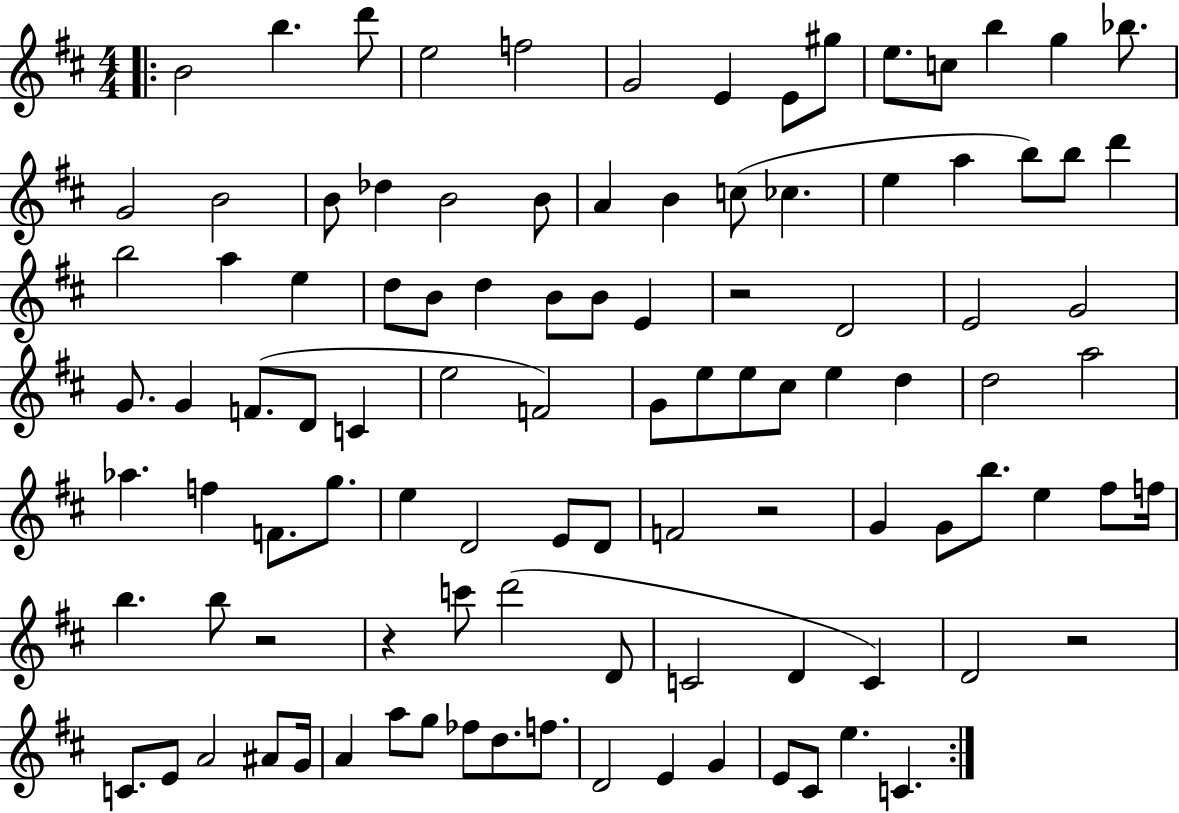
B4/h B5/q. D6/e E5/h F5/h G4/h E4/q E4/e G#5/e E5/e. C5/e B5/q G5/q Bb5/e. G4/h B4/h B4/e Db5/q B4/h B4/e A4/q B4/q C5/e Cb5/q. E5/q A5/q B5/e B5/e D6/q B5/h A5/q E5/q D5/e B4/e D5/q B4/e B4/e E4/q R/h D4/h E4/h G4/h G4/e. G4/q F4/e. D4/e C4/q E5/h F4/h G4/e E5/e E5/e C#5/e E5/q D5/q D5/h A5/h Ab5/q. F5/q F4/e. G5/e. E5/q D4/h E4/e D4/e F4/h R/h G4/q G4/e B5/e. E5/q F#5/e F5/s B5/q. B5/e R/h R/q C6/e D6/h D4/e C4/h D4/q C4/q D4/h R/h C4/e. E4/e A4/h A#4/e G4/s A4/q A5/e G5/e Fb5/e D5/e. F5/e. D4/h E4/q G4/q E4/e C#4/e E5/q. C4/q.